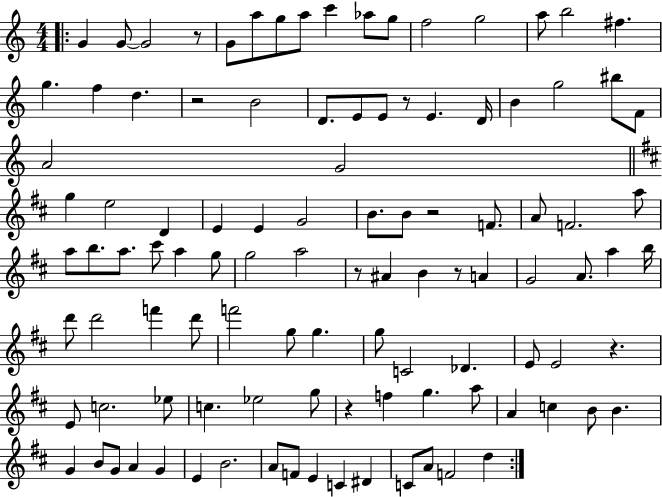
{
  \clef treble
  \numericTimeSignature
  \time 4/4
  \key c \major
  \repeat volta 2 { \bar ".|:" g'4 g'8~ g'2 r8 | g'8 a''8 g''8 a''8 c'''4 aes''8 g''8 | f''2 g''2 | a''8 b''2 fis''4. | \break g''4. f''4 d''4. | r2 b'2 | d'8. e'8 e'8 r8 e'4. d'16 | b'4 g''2 bis''8 f'8 | \break a'2 g'2 | \bar "||" \break \key d \major g''4 e''2 d'4 | e'4 e'4 g'2 | b'8. b'8 r2 f'8. | a'8 f'2. a''8 | \break a''8 b''8. a''8. cis'''8 a''4 g''8 | g''2 a''2 | r8 ais'4 b'4 r8 a'4 | g'2 a'8. a''4 b''16 | \break d'''8 d'''2 f'''4 d'''8 | f'''2 g''8 g''4. | g''8 c'2 des'4. | e'8 e'2 r4. | \break e'8 c''2. ees''8 | c''4. ees''2 g''8 | r4 f''4 g''4. a''8 | a'4 c''4 b'8 b'4. | \break g'4 b'8 g'8 a'4 g'4 | e'4 b'2. | a'8 f'8 e'4 c'4 dis'4 | c'8 a'8 f'2 d''4 | \break }
}